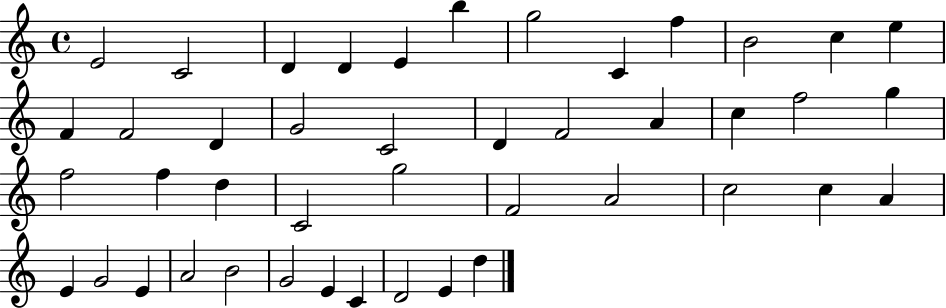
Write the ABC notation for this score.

X:1
T:
M:C
L:1/8
K:C
E4 C4 | D2 D2 E2 b2 | g4 C2 f2 | B4 c2 e2 |
F2 F4 D2 | G4 C4 | D2 F4 A2 | c2 f4 g2 |
f4 f2 d2 | C4 g4 | F4 A4 | c4 c2 A2 |
E2 G4 E2 | A4 B4 | G4 E2 C2 | D4 E2 d2 |]